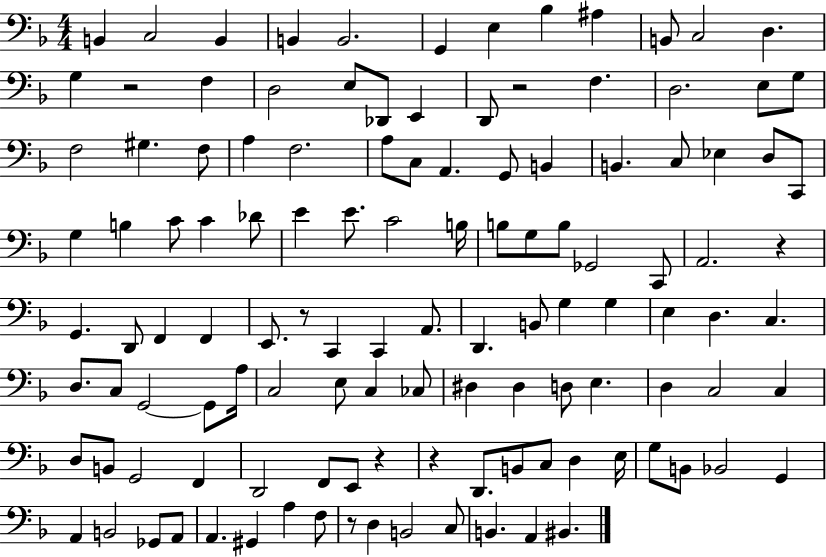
{
  \clef bass
  \numericTimeSignature
  \time 4/4
  \key f \major
  b,4 c2 b,4 | b,4 b,2. | g,4 e4 bes4 ais4 | b,8 c2 d4. | \break g4 r2 f4 | d2 e8 des,8 e,4 | d,8 r2 f4. | d2. e8 g8 | \break f2 gis4. f8 | a4 f2. | a8 c8 a,4. g,8 b,4 | b,4. c8 ees4 d8 c,8 | \break g4 b4 c'8 c'4 des'8 | e'4 e'8. c'2 b16 | b8 g8 b8 ges,2 c,8 | a,2. r4 | \break g,4. d,8 f,4 f,4 | e,8. r8 c,4 c,4 a,8. | d,4. b,8 g4 g4 | e4 d4. c4. | \break d8. c8 g,2~ g,8 a16 | c2 e8 c4 ces8 | dis4 dis4 d8 e4. | d4 c2 c4 | \break d8 b,8 g,2 f,4 | d,2 f,8 e,8 r4 | r4 d,8. b,8 c8 d4 e16 | g8 b,8 bes,2 g,4 | \break a,4 b,2 ges,8 a,8 | a,4. gis,4 a4 f8 | r8 d4 b,2 c8 | b,4. a,4 bis,4. | \break \bar "|."
}